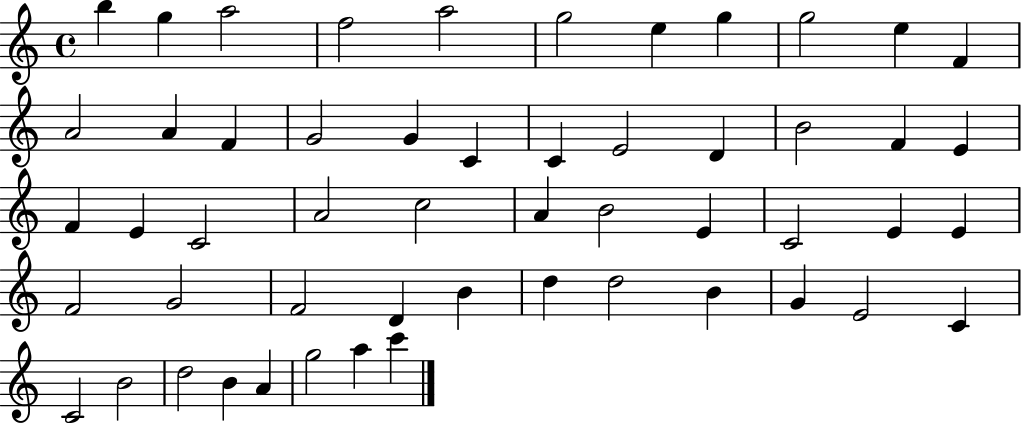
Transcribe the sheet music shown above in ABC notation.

X:1
T:
M:C
L:1/8
K:C
b2 g2 a4 | f4 a4 | g4 e2 g2 | g4 e2 F2 |
A4 A2 F2 | G4 G2 C2 | C2 E4 D2 | B4 F2 E2 |
F2 E2 C4 | A4 c4 | A2 B4 E2 | C4 E2 E2 |
F4 G4 | F4 D2 B2 | d2 d4 B2 | G2 E4 C2 |
C4 B4 | d4 B2 A2 | g4 a2 c'2 |]